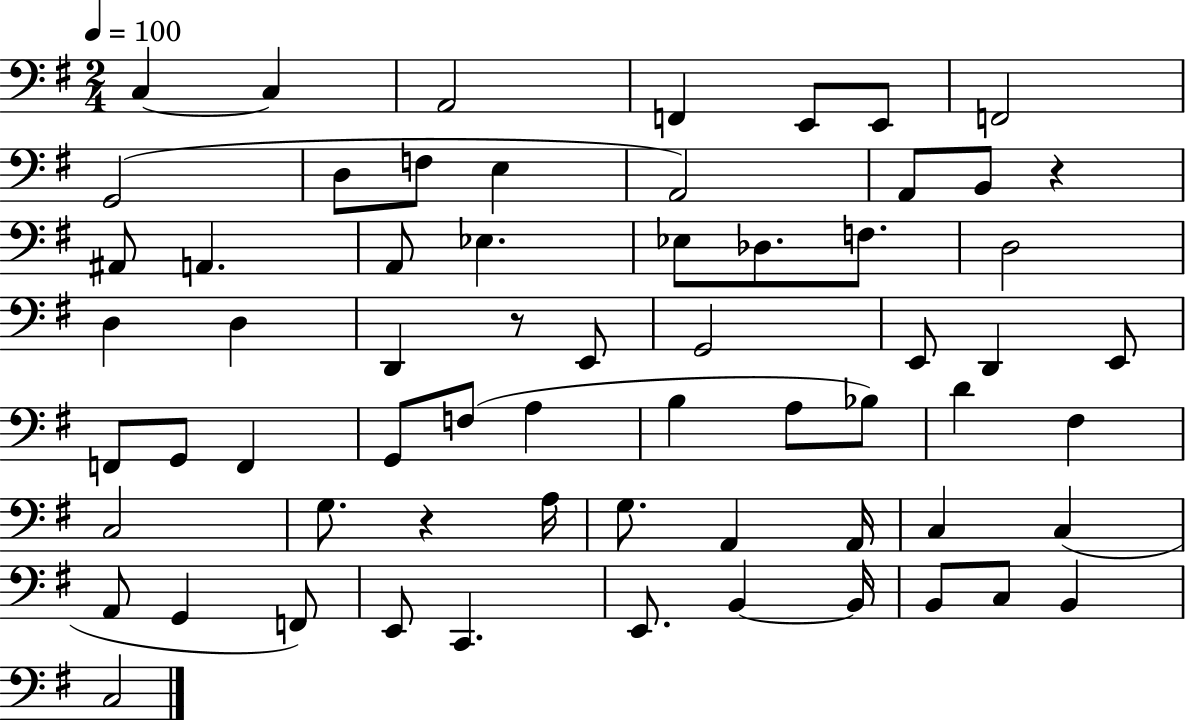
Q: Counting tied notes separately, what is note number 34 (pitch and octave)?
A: G2